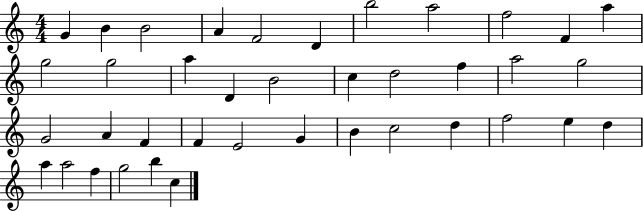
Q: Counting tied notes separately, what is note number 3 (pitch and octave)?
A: B4